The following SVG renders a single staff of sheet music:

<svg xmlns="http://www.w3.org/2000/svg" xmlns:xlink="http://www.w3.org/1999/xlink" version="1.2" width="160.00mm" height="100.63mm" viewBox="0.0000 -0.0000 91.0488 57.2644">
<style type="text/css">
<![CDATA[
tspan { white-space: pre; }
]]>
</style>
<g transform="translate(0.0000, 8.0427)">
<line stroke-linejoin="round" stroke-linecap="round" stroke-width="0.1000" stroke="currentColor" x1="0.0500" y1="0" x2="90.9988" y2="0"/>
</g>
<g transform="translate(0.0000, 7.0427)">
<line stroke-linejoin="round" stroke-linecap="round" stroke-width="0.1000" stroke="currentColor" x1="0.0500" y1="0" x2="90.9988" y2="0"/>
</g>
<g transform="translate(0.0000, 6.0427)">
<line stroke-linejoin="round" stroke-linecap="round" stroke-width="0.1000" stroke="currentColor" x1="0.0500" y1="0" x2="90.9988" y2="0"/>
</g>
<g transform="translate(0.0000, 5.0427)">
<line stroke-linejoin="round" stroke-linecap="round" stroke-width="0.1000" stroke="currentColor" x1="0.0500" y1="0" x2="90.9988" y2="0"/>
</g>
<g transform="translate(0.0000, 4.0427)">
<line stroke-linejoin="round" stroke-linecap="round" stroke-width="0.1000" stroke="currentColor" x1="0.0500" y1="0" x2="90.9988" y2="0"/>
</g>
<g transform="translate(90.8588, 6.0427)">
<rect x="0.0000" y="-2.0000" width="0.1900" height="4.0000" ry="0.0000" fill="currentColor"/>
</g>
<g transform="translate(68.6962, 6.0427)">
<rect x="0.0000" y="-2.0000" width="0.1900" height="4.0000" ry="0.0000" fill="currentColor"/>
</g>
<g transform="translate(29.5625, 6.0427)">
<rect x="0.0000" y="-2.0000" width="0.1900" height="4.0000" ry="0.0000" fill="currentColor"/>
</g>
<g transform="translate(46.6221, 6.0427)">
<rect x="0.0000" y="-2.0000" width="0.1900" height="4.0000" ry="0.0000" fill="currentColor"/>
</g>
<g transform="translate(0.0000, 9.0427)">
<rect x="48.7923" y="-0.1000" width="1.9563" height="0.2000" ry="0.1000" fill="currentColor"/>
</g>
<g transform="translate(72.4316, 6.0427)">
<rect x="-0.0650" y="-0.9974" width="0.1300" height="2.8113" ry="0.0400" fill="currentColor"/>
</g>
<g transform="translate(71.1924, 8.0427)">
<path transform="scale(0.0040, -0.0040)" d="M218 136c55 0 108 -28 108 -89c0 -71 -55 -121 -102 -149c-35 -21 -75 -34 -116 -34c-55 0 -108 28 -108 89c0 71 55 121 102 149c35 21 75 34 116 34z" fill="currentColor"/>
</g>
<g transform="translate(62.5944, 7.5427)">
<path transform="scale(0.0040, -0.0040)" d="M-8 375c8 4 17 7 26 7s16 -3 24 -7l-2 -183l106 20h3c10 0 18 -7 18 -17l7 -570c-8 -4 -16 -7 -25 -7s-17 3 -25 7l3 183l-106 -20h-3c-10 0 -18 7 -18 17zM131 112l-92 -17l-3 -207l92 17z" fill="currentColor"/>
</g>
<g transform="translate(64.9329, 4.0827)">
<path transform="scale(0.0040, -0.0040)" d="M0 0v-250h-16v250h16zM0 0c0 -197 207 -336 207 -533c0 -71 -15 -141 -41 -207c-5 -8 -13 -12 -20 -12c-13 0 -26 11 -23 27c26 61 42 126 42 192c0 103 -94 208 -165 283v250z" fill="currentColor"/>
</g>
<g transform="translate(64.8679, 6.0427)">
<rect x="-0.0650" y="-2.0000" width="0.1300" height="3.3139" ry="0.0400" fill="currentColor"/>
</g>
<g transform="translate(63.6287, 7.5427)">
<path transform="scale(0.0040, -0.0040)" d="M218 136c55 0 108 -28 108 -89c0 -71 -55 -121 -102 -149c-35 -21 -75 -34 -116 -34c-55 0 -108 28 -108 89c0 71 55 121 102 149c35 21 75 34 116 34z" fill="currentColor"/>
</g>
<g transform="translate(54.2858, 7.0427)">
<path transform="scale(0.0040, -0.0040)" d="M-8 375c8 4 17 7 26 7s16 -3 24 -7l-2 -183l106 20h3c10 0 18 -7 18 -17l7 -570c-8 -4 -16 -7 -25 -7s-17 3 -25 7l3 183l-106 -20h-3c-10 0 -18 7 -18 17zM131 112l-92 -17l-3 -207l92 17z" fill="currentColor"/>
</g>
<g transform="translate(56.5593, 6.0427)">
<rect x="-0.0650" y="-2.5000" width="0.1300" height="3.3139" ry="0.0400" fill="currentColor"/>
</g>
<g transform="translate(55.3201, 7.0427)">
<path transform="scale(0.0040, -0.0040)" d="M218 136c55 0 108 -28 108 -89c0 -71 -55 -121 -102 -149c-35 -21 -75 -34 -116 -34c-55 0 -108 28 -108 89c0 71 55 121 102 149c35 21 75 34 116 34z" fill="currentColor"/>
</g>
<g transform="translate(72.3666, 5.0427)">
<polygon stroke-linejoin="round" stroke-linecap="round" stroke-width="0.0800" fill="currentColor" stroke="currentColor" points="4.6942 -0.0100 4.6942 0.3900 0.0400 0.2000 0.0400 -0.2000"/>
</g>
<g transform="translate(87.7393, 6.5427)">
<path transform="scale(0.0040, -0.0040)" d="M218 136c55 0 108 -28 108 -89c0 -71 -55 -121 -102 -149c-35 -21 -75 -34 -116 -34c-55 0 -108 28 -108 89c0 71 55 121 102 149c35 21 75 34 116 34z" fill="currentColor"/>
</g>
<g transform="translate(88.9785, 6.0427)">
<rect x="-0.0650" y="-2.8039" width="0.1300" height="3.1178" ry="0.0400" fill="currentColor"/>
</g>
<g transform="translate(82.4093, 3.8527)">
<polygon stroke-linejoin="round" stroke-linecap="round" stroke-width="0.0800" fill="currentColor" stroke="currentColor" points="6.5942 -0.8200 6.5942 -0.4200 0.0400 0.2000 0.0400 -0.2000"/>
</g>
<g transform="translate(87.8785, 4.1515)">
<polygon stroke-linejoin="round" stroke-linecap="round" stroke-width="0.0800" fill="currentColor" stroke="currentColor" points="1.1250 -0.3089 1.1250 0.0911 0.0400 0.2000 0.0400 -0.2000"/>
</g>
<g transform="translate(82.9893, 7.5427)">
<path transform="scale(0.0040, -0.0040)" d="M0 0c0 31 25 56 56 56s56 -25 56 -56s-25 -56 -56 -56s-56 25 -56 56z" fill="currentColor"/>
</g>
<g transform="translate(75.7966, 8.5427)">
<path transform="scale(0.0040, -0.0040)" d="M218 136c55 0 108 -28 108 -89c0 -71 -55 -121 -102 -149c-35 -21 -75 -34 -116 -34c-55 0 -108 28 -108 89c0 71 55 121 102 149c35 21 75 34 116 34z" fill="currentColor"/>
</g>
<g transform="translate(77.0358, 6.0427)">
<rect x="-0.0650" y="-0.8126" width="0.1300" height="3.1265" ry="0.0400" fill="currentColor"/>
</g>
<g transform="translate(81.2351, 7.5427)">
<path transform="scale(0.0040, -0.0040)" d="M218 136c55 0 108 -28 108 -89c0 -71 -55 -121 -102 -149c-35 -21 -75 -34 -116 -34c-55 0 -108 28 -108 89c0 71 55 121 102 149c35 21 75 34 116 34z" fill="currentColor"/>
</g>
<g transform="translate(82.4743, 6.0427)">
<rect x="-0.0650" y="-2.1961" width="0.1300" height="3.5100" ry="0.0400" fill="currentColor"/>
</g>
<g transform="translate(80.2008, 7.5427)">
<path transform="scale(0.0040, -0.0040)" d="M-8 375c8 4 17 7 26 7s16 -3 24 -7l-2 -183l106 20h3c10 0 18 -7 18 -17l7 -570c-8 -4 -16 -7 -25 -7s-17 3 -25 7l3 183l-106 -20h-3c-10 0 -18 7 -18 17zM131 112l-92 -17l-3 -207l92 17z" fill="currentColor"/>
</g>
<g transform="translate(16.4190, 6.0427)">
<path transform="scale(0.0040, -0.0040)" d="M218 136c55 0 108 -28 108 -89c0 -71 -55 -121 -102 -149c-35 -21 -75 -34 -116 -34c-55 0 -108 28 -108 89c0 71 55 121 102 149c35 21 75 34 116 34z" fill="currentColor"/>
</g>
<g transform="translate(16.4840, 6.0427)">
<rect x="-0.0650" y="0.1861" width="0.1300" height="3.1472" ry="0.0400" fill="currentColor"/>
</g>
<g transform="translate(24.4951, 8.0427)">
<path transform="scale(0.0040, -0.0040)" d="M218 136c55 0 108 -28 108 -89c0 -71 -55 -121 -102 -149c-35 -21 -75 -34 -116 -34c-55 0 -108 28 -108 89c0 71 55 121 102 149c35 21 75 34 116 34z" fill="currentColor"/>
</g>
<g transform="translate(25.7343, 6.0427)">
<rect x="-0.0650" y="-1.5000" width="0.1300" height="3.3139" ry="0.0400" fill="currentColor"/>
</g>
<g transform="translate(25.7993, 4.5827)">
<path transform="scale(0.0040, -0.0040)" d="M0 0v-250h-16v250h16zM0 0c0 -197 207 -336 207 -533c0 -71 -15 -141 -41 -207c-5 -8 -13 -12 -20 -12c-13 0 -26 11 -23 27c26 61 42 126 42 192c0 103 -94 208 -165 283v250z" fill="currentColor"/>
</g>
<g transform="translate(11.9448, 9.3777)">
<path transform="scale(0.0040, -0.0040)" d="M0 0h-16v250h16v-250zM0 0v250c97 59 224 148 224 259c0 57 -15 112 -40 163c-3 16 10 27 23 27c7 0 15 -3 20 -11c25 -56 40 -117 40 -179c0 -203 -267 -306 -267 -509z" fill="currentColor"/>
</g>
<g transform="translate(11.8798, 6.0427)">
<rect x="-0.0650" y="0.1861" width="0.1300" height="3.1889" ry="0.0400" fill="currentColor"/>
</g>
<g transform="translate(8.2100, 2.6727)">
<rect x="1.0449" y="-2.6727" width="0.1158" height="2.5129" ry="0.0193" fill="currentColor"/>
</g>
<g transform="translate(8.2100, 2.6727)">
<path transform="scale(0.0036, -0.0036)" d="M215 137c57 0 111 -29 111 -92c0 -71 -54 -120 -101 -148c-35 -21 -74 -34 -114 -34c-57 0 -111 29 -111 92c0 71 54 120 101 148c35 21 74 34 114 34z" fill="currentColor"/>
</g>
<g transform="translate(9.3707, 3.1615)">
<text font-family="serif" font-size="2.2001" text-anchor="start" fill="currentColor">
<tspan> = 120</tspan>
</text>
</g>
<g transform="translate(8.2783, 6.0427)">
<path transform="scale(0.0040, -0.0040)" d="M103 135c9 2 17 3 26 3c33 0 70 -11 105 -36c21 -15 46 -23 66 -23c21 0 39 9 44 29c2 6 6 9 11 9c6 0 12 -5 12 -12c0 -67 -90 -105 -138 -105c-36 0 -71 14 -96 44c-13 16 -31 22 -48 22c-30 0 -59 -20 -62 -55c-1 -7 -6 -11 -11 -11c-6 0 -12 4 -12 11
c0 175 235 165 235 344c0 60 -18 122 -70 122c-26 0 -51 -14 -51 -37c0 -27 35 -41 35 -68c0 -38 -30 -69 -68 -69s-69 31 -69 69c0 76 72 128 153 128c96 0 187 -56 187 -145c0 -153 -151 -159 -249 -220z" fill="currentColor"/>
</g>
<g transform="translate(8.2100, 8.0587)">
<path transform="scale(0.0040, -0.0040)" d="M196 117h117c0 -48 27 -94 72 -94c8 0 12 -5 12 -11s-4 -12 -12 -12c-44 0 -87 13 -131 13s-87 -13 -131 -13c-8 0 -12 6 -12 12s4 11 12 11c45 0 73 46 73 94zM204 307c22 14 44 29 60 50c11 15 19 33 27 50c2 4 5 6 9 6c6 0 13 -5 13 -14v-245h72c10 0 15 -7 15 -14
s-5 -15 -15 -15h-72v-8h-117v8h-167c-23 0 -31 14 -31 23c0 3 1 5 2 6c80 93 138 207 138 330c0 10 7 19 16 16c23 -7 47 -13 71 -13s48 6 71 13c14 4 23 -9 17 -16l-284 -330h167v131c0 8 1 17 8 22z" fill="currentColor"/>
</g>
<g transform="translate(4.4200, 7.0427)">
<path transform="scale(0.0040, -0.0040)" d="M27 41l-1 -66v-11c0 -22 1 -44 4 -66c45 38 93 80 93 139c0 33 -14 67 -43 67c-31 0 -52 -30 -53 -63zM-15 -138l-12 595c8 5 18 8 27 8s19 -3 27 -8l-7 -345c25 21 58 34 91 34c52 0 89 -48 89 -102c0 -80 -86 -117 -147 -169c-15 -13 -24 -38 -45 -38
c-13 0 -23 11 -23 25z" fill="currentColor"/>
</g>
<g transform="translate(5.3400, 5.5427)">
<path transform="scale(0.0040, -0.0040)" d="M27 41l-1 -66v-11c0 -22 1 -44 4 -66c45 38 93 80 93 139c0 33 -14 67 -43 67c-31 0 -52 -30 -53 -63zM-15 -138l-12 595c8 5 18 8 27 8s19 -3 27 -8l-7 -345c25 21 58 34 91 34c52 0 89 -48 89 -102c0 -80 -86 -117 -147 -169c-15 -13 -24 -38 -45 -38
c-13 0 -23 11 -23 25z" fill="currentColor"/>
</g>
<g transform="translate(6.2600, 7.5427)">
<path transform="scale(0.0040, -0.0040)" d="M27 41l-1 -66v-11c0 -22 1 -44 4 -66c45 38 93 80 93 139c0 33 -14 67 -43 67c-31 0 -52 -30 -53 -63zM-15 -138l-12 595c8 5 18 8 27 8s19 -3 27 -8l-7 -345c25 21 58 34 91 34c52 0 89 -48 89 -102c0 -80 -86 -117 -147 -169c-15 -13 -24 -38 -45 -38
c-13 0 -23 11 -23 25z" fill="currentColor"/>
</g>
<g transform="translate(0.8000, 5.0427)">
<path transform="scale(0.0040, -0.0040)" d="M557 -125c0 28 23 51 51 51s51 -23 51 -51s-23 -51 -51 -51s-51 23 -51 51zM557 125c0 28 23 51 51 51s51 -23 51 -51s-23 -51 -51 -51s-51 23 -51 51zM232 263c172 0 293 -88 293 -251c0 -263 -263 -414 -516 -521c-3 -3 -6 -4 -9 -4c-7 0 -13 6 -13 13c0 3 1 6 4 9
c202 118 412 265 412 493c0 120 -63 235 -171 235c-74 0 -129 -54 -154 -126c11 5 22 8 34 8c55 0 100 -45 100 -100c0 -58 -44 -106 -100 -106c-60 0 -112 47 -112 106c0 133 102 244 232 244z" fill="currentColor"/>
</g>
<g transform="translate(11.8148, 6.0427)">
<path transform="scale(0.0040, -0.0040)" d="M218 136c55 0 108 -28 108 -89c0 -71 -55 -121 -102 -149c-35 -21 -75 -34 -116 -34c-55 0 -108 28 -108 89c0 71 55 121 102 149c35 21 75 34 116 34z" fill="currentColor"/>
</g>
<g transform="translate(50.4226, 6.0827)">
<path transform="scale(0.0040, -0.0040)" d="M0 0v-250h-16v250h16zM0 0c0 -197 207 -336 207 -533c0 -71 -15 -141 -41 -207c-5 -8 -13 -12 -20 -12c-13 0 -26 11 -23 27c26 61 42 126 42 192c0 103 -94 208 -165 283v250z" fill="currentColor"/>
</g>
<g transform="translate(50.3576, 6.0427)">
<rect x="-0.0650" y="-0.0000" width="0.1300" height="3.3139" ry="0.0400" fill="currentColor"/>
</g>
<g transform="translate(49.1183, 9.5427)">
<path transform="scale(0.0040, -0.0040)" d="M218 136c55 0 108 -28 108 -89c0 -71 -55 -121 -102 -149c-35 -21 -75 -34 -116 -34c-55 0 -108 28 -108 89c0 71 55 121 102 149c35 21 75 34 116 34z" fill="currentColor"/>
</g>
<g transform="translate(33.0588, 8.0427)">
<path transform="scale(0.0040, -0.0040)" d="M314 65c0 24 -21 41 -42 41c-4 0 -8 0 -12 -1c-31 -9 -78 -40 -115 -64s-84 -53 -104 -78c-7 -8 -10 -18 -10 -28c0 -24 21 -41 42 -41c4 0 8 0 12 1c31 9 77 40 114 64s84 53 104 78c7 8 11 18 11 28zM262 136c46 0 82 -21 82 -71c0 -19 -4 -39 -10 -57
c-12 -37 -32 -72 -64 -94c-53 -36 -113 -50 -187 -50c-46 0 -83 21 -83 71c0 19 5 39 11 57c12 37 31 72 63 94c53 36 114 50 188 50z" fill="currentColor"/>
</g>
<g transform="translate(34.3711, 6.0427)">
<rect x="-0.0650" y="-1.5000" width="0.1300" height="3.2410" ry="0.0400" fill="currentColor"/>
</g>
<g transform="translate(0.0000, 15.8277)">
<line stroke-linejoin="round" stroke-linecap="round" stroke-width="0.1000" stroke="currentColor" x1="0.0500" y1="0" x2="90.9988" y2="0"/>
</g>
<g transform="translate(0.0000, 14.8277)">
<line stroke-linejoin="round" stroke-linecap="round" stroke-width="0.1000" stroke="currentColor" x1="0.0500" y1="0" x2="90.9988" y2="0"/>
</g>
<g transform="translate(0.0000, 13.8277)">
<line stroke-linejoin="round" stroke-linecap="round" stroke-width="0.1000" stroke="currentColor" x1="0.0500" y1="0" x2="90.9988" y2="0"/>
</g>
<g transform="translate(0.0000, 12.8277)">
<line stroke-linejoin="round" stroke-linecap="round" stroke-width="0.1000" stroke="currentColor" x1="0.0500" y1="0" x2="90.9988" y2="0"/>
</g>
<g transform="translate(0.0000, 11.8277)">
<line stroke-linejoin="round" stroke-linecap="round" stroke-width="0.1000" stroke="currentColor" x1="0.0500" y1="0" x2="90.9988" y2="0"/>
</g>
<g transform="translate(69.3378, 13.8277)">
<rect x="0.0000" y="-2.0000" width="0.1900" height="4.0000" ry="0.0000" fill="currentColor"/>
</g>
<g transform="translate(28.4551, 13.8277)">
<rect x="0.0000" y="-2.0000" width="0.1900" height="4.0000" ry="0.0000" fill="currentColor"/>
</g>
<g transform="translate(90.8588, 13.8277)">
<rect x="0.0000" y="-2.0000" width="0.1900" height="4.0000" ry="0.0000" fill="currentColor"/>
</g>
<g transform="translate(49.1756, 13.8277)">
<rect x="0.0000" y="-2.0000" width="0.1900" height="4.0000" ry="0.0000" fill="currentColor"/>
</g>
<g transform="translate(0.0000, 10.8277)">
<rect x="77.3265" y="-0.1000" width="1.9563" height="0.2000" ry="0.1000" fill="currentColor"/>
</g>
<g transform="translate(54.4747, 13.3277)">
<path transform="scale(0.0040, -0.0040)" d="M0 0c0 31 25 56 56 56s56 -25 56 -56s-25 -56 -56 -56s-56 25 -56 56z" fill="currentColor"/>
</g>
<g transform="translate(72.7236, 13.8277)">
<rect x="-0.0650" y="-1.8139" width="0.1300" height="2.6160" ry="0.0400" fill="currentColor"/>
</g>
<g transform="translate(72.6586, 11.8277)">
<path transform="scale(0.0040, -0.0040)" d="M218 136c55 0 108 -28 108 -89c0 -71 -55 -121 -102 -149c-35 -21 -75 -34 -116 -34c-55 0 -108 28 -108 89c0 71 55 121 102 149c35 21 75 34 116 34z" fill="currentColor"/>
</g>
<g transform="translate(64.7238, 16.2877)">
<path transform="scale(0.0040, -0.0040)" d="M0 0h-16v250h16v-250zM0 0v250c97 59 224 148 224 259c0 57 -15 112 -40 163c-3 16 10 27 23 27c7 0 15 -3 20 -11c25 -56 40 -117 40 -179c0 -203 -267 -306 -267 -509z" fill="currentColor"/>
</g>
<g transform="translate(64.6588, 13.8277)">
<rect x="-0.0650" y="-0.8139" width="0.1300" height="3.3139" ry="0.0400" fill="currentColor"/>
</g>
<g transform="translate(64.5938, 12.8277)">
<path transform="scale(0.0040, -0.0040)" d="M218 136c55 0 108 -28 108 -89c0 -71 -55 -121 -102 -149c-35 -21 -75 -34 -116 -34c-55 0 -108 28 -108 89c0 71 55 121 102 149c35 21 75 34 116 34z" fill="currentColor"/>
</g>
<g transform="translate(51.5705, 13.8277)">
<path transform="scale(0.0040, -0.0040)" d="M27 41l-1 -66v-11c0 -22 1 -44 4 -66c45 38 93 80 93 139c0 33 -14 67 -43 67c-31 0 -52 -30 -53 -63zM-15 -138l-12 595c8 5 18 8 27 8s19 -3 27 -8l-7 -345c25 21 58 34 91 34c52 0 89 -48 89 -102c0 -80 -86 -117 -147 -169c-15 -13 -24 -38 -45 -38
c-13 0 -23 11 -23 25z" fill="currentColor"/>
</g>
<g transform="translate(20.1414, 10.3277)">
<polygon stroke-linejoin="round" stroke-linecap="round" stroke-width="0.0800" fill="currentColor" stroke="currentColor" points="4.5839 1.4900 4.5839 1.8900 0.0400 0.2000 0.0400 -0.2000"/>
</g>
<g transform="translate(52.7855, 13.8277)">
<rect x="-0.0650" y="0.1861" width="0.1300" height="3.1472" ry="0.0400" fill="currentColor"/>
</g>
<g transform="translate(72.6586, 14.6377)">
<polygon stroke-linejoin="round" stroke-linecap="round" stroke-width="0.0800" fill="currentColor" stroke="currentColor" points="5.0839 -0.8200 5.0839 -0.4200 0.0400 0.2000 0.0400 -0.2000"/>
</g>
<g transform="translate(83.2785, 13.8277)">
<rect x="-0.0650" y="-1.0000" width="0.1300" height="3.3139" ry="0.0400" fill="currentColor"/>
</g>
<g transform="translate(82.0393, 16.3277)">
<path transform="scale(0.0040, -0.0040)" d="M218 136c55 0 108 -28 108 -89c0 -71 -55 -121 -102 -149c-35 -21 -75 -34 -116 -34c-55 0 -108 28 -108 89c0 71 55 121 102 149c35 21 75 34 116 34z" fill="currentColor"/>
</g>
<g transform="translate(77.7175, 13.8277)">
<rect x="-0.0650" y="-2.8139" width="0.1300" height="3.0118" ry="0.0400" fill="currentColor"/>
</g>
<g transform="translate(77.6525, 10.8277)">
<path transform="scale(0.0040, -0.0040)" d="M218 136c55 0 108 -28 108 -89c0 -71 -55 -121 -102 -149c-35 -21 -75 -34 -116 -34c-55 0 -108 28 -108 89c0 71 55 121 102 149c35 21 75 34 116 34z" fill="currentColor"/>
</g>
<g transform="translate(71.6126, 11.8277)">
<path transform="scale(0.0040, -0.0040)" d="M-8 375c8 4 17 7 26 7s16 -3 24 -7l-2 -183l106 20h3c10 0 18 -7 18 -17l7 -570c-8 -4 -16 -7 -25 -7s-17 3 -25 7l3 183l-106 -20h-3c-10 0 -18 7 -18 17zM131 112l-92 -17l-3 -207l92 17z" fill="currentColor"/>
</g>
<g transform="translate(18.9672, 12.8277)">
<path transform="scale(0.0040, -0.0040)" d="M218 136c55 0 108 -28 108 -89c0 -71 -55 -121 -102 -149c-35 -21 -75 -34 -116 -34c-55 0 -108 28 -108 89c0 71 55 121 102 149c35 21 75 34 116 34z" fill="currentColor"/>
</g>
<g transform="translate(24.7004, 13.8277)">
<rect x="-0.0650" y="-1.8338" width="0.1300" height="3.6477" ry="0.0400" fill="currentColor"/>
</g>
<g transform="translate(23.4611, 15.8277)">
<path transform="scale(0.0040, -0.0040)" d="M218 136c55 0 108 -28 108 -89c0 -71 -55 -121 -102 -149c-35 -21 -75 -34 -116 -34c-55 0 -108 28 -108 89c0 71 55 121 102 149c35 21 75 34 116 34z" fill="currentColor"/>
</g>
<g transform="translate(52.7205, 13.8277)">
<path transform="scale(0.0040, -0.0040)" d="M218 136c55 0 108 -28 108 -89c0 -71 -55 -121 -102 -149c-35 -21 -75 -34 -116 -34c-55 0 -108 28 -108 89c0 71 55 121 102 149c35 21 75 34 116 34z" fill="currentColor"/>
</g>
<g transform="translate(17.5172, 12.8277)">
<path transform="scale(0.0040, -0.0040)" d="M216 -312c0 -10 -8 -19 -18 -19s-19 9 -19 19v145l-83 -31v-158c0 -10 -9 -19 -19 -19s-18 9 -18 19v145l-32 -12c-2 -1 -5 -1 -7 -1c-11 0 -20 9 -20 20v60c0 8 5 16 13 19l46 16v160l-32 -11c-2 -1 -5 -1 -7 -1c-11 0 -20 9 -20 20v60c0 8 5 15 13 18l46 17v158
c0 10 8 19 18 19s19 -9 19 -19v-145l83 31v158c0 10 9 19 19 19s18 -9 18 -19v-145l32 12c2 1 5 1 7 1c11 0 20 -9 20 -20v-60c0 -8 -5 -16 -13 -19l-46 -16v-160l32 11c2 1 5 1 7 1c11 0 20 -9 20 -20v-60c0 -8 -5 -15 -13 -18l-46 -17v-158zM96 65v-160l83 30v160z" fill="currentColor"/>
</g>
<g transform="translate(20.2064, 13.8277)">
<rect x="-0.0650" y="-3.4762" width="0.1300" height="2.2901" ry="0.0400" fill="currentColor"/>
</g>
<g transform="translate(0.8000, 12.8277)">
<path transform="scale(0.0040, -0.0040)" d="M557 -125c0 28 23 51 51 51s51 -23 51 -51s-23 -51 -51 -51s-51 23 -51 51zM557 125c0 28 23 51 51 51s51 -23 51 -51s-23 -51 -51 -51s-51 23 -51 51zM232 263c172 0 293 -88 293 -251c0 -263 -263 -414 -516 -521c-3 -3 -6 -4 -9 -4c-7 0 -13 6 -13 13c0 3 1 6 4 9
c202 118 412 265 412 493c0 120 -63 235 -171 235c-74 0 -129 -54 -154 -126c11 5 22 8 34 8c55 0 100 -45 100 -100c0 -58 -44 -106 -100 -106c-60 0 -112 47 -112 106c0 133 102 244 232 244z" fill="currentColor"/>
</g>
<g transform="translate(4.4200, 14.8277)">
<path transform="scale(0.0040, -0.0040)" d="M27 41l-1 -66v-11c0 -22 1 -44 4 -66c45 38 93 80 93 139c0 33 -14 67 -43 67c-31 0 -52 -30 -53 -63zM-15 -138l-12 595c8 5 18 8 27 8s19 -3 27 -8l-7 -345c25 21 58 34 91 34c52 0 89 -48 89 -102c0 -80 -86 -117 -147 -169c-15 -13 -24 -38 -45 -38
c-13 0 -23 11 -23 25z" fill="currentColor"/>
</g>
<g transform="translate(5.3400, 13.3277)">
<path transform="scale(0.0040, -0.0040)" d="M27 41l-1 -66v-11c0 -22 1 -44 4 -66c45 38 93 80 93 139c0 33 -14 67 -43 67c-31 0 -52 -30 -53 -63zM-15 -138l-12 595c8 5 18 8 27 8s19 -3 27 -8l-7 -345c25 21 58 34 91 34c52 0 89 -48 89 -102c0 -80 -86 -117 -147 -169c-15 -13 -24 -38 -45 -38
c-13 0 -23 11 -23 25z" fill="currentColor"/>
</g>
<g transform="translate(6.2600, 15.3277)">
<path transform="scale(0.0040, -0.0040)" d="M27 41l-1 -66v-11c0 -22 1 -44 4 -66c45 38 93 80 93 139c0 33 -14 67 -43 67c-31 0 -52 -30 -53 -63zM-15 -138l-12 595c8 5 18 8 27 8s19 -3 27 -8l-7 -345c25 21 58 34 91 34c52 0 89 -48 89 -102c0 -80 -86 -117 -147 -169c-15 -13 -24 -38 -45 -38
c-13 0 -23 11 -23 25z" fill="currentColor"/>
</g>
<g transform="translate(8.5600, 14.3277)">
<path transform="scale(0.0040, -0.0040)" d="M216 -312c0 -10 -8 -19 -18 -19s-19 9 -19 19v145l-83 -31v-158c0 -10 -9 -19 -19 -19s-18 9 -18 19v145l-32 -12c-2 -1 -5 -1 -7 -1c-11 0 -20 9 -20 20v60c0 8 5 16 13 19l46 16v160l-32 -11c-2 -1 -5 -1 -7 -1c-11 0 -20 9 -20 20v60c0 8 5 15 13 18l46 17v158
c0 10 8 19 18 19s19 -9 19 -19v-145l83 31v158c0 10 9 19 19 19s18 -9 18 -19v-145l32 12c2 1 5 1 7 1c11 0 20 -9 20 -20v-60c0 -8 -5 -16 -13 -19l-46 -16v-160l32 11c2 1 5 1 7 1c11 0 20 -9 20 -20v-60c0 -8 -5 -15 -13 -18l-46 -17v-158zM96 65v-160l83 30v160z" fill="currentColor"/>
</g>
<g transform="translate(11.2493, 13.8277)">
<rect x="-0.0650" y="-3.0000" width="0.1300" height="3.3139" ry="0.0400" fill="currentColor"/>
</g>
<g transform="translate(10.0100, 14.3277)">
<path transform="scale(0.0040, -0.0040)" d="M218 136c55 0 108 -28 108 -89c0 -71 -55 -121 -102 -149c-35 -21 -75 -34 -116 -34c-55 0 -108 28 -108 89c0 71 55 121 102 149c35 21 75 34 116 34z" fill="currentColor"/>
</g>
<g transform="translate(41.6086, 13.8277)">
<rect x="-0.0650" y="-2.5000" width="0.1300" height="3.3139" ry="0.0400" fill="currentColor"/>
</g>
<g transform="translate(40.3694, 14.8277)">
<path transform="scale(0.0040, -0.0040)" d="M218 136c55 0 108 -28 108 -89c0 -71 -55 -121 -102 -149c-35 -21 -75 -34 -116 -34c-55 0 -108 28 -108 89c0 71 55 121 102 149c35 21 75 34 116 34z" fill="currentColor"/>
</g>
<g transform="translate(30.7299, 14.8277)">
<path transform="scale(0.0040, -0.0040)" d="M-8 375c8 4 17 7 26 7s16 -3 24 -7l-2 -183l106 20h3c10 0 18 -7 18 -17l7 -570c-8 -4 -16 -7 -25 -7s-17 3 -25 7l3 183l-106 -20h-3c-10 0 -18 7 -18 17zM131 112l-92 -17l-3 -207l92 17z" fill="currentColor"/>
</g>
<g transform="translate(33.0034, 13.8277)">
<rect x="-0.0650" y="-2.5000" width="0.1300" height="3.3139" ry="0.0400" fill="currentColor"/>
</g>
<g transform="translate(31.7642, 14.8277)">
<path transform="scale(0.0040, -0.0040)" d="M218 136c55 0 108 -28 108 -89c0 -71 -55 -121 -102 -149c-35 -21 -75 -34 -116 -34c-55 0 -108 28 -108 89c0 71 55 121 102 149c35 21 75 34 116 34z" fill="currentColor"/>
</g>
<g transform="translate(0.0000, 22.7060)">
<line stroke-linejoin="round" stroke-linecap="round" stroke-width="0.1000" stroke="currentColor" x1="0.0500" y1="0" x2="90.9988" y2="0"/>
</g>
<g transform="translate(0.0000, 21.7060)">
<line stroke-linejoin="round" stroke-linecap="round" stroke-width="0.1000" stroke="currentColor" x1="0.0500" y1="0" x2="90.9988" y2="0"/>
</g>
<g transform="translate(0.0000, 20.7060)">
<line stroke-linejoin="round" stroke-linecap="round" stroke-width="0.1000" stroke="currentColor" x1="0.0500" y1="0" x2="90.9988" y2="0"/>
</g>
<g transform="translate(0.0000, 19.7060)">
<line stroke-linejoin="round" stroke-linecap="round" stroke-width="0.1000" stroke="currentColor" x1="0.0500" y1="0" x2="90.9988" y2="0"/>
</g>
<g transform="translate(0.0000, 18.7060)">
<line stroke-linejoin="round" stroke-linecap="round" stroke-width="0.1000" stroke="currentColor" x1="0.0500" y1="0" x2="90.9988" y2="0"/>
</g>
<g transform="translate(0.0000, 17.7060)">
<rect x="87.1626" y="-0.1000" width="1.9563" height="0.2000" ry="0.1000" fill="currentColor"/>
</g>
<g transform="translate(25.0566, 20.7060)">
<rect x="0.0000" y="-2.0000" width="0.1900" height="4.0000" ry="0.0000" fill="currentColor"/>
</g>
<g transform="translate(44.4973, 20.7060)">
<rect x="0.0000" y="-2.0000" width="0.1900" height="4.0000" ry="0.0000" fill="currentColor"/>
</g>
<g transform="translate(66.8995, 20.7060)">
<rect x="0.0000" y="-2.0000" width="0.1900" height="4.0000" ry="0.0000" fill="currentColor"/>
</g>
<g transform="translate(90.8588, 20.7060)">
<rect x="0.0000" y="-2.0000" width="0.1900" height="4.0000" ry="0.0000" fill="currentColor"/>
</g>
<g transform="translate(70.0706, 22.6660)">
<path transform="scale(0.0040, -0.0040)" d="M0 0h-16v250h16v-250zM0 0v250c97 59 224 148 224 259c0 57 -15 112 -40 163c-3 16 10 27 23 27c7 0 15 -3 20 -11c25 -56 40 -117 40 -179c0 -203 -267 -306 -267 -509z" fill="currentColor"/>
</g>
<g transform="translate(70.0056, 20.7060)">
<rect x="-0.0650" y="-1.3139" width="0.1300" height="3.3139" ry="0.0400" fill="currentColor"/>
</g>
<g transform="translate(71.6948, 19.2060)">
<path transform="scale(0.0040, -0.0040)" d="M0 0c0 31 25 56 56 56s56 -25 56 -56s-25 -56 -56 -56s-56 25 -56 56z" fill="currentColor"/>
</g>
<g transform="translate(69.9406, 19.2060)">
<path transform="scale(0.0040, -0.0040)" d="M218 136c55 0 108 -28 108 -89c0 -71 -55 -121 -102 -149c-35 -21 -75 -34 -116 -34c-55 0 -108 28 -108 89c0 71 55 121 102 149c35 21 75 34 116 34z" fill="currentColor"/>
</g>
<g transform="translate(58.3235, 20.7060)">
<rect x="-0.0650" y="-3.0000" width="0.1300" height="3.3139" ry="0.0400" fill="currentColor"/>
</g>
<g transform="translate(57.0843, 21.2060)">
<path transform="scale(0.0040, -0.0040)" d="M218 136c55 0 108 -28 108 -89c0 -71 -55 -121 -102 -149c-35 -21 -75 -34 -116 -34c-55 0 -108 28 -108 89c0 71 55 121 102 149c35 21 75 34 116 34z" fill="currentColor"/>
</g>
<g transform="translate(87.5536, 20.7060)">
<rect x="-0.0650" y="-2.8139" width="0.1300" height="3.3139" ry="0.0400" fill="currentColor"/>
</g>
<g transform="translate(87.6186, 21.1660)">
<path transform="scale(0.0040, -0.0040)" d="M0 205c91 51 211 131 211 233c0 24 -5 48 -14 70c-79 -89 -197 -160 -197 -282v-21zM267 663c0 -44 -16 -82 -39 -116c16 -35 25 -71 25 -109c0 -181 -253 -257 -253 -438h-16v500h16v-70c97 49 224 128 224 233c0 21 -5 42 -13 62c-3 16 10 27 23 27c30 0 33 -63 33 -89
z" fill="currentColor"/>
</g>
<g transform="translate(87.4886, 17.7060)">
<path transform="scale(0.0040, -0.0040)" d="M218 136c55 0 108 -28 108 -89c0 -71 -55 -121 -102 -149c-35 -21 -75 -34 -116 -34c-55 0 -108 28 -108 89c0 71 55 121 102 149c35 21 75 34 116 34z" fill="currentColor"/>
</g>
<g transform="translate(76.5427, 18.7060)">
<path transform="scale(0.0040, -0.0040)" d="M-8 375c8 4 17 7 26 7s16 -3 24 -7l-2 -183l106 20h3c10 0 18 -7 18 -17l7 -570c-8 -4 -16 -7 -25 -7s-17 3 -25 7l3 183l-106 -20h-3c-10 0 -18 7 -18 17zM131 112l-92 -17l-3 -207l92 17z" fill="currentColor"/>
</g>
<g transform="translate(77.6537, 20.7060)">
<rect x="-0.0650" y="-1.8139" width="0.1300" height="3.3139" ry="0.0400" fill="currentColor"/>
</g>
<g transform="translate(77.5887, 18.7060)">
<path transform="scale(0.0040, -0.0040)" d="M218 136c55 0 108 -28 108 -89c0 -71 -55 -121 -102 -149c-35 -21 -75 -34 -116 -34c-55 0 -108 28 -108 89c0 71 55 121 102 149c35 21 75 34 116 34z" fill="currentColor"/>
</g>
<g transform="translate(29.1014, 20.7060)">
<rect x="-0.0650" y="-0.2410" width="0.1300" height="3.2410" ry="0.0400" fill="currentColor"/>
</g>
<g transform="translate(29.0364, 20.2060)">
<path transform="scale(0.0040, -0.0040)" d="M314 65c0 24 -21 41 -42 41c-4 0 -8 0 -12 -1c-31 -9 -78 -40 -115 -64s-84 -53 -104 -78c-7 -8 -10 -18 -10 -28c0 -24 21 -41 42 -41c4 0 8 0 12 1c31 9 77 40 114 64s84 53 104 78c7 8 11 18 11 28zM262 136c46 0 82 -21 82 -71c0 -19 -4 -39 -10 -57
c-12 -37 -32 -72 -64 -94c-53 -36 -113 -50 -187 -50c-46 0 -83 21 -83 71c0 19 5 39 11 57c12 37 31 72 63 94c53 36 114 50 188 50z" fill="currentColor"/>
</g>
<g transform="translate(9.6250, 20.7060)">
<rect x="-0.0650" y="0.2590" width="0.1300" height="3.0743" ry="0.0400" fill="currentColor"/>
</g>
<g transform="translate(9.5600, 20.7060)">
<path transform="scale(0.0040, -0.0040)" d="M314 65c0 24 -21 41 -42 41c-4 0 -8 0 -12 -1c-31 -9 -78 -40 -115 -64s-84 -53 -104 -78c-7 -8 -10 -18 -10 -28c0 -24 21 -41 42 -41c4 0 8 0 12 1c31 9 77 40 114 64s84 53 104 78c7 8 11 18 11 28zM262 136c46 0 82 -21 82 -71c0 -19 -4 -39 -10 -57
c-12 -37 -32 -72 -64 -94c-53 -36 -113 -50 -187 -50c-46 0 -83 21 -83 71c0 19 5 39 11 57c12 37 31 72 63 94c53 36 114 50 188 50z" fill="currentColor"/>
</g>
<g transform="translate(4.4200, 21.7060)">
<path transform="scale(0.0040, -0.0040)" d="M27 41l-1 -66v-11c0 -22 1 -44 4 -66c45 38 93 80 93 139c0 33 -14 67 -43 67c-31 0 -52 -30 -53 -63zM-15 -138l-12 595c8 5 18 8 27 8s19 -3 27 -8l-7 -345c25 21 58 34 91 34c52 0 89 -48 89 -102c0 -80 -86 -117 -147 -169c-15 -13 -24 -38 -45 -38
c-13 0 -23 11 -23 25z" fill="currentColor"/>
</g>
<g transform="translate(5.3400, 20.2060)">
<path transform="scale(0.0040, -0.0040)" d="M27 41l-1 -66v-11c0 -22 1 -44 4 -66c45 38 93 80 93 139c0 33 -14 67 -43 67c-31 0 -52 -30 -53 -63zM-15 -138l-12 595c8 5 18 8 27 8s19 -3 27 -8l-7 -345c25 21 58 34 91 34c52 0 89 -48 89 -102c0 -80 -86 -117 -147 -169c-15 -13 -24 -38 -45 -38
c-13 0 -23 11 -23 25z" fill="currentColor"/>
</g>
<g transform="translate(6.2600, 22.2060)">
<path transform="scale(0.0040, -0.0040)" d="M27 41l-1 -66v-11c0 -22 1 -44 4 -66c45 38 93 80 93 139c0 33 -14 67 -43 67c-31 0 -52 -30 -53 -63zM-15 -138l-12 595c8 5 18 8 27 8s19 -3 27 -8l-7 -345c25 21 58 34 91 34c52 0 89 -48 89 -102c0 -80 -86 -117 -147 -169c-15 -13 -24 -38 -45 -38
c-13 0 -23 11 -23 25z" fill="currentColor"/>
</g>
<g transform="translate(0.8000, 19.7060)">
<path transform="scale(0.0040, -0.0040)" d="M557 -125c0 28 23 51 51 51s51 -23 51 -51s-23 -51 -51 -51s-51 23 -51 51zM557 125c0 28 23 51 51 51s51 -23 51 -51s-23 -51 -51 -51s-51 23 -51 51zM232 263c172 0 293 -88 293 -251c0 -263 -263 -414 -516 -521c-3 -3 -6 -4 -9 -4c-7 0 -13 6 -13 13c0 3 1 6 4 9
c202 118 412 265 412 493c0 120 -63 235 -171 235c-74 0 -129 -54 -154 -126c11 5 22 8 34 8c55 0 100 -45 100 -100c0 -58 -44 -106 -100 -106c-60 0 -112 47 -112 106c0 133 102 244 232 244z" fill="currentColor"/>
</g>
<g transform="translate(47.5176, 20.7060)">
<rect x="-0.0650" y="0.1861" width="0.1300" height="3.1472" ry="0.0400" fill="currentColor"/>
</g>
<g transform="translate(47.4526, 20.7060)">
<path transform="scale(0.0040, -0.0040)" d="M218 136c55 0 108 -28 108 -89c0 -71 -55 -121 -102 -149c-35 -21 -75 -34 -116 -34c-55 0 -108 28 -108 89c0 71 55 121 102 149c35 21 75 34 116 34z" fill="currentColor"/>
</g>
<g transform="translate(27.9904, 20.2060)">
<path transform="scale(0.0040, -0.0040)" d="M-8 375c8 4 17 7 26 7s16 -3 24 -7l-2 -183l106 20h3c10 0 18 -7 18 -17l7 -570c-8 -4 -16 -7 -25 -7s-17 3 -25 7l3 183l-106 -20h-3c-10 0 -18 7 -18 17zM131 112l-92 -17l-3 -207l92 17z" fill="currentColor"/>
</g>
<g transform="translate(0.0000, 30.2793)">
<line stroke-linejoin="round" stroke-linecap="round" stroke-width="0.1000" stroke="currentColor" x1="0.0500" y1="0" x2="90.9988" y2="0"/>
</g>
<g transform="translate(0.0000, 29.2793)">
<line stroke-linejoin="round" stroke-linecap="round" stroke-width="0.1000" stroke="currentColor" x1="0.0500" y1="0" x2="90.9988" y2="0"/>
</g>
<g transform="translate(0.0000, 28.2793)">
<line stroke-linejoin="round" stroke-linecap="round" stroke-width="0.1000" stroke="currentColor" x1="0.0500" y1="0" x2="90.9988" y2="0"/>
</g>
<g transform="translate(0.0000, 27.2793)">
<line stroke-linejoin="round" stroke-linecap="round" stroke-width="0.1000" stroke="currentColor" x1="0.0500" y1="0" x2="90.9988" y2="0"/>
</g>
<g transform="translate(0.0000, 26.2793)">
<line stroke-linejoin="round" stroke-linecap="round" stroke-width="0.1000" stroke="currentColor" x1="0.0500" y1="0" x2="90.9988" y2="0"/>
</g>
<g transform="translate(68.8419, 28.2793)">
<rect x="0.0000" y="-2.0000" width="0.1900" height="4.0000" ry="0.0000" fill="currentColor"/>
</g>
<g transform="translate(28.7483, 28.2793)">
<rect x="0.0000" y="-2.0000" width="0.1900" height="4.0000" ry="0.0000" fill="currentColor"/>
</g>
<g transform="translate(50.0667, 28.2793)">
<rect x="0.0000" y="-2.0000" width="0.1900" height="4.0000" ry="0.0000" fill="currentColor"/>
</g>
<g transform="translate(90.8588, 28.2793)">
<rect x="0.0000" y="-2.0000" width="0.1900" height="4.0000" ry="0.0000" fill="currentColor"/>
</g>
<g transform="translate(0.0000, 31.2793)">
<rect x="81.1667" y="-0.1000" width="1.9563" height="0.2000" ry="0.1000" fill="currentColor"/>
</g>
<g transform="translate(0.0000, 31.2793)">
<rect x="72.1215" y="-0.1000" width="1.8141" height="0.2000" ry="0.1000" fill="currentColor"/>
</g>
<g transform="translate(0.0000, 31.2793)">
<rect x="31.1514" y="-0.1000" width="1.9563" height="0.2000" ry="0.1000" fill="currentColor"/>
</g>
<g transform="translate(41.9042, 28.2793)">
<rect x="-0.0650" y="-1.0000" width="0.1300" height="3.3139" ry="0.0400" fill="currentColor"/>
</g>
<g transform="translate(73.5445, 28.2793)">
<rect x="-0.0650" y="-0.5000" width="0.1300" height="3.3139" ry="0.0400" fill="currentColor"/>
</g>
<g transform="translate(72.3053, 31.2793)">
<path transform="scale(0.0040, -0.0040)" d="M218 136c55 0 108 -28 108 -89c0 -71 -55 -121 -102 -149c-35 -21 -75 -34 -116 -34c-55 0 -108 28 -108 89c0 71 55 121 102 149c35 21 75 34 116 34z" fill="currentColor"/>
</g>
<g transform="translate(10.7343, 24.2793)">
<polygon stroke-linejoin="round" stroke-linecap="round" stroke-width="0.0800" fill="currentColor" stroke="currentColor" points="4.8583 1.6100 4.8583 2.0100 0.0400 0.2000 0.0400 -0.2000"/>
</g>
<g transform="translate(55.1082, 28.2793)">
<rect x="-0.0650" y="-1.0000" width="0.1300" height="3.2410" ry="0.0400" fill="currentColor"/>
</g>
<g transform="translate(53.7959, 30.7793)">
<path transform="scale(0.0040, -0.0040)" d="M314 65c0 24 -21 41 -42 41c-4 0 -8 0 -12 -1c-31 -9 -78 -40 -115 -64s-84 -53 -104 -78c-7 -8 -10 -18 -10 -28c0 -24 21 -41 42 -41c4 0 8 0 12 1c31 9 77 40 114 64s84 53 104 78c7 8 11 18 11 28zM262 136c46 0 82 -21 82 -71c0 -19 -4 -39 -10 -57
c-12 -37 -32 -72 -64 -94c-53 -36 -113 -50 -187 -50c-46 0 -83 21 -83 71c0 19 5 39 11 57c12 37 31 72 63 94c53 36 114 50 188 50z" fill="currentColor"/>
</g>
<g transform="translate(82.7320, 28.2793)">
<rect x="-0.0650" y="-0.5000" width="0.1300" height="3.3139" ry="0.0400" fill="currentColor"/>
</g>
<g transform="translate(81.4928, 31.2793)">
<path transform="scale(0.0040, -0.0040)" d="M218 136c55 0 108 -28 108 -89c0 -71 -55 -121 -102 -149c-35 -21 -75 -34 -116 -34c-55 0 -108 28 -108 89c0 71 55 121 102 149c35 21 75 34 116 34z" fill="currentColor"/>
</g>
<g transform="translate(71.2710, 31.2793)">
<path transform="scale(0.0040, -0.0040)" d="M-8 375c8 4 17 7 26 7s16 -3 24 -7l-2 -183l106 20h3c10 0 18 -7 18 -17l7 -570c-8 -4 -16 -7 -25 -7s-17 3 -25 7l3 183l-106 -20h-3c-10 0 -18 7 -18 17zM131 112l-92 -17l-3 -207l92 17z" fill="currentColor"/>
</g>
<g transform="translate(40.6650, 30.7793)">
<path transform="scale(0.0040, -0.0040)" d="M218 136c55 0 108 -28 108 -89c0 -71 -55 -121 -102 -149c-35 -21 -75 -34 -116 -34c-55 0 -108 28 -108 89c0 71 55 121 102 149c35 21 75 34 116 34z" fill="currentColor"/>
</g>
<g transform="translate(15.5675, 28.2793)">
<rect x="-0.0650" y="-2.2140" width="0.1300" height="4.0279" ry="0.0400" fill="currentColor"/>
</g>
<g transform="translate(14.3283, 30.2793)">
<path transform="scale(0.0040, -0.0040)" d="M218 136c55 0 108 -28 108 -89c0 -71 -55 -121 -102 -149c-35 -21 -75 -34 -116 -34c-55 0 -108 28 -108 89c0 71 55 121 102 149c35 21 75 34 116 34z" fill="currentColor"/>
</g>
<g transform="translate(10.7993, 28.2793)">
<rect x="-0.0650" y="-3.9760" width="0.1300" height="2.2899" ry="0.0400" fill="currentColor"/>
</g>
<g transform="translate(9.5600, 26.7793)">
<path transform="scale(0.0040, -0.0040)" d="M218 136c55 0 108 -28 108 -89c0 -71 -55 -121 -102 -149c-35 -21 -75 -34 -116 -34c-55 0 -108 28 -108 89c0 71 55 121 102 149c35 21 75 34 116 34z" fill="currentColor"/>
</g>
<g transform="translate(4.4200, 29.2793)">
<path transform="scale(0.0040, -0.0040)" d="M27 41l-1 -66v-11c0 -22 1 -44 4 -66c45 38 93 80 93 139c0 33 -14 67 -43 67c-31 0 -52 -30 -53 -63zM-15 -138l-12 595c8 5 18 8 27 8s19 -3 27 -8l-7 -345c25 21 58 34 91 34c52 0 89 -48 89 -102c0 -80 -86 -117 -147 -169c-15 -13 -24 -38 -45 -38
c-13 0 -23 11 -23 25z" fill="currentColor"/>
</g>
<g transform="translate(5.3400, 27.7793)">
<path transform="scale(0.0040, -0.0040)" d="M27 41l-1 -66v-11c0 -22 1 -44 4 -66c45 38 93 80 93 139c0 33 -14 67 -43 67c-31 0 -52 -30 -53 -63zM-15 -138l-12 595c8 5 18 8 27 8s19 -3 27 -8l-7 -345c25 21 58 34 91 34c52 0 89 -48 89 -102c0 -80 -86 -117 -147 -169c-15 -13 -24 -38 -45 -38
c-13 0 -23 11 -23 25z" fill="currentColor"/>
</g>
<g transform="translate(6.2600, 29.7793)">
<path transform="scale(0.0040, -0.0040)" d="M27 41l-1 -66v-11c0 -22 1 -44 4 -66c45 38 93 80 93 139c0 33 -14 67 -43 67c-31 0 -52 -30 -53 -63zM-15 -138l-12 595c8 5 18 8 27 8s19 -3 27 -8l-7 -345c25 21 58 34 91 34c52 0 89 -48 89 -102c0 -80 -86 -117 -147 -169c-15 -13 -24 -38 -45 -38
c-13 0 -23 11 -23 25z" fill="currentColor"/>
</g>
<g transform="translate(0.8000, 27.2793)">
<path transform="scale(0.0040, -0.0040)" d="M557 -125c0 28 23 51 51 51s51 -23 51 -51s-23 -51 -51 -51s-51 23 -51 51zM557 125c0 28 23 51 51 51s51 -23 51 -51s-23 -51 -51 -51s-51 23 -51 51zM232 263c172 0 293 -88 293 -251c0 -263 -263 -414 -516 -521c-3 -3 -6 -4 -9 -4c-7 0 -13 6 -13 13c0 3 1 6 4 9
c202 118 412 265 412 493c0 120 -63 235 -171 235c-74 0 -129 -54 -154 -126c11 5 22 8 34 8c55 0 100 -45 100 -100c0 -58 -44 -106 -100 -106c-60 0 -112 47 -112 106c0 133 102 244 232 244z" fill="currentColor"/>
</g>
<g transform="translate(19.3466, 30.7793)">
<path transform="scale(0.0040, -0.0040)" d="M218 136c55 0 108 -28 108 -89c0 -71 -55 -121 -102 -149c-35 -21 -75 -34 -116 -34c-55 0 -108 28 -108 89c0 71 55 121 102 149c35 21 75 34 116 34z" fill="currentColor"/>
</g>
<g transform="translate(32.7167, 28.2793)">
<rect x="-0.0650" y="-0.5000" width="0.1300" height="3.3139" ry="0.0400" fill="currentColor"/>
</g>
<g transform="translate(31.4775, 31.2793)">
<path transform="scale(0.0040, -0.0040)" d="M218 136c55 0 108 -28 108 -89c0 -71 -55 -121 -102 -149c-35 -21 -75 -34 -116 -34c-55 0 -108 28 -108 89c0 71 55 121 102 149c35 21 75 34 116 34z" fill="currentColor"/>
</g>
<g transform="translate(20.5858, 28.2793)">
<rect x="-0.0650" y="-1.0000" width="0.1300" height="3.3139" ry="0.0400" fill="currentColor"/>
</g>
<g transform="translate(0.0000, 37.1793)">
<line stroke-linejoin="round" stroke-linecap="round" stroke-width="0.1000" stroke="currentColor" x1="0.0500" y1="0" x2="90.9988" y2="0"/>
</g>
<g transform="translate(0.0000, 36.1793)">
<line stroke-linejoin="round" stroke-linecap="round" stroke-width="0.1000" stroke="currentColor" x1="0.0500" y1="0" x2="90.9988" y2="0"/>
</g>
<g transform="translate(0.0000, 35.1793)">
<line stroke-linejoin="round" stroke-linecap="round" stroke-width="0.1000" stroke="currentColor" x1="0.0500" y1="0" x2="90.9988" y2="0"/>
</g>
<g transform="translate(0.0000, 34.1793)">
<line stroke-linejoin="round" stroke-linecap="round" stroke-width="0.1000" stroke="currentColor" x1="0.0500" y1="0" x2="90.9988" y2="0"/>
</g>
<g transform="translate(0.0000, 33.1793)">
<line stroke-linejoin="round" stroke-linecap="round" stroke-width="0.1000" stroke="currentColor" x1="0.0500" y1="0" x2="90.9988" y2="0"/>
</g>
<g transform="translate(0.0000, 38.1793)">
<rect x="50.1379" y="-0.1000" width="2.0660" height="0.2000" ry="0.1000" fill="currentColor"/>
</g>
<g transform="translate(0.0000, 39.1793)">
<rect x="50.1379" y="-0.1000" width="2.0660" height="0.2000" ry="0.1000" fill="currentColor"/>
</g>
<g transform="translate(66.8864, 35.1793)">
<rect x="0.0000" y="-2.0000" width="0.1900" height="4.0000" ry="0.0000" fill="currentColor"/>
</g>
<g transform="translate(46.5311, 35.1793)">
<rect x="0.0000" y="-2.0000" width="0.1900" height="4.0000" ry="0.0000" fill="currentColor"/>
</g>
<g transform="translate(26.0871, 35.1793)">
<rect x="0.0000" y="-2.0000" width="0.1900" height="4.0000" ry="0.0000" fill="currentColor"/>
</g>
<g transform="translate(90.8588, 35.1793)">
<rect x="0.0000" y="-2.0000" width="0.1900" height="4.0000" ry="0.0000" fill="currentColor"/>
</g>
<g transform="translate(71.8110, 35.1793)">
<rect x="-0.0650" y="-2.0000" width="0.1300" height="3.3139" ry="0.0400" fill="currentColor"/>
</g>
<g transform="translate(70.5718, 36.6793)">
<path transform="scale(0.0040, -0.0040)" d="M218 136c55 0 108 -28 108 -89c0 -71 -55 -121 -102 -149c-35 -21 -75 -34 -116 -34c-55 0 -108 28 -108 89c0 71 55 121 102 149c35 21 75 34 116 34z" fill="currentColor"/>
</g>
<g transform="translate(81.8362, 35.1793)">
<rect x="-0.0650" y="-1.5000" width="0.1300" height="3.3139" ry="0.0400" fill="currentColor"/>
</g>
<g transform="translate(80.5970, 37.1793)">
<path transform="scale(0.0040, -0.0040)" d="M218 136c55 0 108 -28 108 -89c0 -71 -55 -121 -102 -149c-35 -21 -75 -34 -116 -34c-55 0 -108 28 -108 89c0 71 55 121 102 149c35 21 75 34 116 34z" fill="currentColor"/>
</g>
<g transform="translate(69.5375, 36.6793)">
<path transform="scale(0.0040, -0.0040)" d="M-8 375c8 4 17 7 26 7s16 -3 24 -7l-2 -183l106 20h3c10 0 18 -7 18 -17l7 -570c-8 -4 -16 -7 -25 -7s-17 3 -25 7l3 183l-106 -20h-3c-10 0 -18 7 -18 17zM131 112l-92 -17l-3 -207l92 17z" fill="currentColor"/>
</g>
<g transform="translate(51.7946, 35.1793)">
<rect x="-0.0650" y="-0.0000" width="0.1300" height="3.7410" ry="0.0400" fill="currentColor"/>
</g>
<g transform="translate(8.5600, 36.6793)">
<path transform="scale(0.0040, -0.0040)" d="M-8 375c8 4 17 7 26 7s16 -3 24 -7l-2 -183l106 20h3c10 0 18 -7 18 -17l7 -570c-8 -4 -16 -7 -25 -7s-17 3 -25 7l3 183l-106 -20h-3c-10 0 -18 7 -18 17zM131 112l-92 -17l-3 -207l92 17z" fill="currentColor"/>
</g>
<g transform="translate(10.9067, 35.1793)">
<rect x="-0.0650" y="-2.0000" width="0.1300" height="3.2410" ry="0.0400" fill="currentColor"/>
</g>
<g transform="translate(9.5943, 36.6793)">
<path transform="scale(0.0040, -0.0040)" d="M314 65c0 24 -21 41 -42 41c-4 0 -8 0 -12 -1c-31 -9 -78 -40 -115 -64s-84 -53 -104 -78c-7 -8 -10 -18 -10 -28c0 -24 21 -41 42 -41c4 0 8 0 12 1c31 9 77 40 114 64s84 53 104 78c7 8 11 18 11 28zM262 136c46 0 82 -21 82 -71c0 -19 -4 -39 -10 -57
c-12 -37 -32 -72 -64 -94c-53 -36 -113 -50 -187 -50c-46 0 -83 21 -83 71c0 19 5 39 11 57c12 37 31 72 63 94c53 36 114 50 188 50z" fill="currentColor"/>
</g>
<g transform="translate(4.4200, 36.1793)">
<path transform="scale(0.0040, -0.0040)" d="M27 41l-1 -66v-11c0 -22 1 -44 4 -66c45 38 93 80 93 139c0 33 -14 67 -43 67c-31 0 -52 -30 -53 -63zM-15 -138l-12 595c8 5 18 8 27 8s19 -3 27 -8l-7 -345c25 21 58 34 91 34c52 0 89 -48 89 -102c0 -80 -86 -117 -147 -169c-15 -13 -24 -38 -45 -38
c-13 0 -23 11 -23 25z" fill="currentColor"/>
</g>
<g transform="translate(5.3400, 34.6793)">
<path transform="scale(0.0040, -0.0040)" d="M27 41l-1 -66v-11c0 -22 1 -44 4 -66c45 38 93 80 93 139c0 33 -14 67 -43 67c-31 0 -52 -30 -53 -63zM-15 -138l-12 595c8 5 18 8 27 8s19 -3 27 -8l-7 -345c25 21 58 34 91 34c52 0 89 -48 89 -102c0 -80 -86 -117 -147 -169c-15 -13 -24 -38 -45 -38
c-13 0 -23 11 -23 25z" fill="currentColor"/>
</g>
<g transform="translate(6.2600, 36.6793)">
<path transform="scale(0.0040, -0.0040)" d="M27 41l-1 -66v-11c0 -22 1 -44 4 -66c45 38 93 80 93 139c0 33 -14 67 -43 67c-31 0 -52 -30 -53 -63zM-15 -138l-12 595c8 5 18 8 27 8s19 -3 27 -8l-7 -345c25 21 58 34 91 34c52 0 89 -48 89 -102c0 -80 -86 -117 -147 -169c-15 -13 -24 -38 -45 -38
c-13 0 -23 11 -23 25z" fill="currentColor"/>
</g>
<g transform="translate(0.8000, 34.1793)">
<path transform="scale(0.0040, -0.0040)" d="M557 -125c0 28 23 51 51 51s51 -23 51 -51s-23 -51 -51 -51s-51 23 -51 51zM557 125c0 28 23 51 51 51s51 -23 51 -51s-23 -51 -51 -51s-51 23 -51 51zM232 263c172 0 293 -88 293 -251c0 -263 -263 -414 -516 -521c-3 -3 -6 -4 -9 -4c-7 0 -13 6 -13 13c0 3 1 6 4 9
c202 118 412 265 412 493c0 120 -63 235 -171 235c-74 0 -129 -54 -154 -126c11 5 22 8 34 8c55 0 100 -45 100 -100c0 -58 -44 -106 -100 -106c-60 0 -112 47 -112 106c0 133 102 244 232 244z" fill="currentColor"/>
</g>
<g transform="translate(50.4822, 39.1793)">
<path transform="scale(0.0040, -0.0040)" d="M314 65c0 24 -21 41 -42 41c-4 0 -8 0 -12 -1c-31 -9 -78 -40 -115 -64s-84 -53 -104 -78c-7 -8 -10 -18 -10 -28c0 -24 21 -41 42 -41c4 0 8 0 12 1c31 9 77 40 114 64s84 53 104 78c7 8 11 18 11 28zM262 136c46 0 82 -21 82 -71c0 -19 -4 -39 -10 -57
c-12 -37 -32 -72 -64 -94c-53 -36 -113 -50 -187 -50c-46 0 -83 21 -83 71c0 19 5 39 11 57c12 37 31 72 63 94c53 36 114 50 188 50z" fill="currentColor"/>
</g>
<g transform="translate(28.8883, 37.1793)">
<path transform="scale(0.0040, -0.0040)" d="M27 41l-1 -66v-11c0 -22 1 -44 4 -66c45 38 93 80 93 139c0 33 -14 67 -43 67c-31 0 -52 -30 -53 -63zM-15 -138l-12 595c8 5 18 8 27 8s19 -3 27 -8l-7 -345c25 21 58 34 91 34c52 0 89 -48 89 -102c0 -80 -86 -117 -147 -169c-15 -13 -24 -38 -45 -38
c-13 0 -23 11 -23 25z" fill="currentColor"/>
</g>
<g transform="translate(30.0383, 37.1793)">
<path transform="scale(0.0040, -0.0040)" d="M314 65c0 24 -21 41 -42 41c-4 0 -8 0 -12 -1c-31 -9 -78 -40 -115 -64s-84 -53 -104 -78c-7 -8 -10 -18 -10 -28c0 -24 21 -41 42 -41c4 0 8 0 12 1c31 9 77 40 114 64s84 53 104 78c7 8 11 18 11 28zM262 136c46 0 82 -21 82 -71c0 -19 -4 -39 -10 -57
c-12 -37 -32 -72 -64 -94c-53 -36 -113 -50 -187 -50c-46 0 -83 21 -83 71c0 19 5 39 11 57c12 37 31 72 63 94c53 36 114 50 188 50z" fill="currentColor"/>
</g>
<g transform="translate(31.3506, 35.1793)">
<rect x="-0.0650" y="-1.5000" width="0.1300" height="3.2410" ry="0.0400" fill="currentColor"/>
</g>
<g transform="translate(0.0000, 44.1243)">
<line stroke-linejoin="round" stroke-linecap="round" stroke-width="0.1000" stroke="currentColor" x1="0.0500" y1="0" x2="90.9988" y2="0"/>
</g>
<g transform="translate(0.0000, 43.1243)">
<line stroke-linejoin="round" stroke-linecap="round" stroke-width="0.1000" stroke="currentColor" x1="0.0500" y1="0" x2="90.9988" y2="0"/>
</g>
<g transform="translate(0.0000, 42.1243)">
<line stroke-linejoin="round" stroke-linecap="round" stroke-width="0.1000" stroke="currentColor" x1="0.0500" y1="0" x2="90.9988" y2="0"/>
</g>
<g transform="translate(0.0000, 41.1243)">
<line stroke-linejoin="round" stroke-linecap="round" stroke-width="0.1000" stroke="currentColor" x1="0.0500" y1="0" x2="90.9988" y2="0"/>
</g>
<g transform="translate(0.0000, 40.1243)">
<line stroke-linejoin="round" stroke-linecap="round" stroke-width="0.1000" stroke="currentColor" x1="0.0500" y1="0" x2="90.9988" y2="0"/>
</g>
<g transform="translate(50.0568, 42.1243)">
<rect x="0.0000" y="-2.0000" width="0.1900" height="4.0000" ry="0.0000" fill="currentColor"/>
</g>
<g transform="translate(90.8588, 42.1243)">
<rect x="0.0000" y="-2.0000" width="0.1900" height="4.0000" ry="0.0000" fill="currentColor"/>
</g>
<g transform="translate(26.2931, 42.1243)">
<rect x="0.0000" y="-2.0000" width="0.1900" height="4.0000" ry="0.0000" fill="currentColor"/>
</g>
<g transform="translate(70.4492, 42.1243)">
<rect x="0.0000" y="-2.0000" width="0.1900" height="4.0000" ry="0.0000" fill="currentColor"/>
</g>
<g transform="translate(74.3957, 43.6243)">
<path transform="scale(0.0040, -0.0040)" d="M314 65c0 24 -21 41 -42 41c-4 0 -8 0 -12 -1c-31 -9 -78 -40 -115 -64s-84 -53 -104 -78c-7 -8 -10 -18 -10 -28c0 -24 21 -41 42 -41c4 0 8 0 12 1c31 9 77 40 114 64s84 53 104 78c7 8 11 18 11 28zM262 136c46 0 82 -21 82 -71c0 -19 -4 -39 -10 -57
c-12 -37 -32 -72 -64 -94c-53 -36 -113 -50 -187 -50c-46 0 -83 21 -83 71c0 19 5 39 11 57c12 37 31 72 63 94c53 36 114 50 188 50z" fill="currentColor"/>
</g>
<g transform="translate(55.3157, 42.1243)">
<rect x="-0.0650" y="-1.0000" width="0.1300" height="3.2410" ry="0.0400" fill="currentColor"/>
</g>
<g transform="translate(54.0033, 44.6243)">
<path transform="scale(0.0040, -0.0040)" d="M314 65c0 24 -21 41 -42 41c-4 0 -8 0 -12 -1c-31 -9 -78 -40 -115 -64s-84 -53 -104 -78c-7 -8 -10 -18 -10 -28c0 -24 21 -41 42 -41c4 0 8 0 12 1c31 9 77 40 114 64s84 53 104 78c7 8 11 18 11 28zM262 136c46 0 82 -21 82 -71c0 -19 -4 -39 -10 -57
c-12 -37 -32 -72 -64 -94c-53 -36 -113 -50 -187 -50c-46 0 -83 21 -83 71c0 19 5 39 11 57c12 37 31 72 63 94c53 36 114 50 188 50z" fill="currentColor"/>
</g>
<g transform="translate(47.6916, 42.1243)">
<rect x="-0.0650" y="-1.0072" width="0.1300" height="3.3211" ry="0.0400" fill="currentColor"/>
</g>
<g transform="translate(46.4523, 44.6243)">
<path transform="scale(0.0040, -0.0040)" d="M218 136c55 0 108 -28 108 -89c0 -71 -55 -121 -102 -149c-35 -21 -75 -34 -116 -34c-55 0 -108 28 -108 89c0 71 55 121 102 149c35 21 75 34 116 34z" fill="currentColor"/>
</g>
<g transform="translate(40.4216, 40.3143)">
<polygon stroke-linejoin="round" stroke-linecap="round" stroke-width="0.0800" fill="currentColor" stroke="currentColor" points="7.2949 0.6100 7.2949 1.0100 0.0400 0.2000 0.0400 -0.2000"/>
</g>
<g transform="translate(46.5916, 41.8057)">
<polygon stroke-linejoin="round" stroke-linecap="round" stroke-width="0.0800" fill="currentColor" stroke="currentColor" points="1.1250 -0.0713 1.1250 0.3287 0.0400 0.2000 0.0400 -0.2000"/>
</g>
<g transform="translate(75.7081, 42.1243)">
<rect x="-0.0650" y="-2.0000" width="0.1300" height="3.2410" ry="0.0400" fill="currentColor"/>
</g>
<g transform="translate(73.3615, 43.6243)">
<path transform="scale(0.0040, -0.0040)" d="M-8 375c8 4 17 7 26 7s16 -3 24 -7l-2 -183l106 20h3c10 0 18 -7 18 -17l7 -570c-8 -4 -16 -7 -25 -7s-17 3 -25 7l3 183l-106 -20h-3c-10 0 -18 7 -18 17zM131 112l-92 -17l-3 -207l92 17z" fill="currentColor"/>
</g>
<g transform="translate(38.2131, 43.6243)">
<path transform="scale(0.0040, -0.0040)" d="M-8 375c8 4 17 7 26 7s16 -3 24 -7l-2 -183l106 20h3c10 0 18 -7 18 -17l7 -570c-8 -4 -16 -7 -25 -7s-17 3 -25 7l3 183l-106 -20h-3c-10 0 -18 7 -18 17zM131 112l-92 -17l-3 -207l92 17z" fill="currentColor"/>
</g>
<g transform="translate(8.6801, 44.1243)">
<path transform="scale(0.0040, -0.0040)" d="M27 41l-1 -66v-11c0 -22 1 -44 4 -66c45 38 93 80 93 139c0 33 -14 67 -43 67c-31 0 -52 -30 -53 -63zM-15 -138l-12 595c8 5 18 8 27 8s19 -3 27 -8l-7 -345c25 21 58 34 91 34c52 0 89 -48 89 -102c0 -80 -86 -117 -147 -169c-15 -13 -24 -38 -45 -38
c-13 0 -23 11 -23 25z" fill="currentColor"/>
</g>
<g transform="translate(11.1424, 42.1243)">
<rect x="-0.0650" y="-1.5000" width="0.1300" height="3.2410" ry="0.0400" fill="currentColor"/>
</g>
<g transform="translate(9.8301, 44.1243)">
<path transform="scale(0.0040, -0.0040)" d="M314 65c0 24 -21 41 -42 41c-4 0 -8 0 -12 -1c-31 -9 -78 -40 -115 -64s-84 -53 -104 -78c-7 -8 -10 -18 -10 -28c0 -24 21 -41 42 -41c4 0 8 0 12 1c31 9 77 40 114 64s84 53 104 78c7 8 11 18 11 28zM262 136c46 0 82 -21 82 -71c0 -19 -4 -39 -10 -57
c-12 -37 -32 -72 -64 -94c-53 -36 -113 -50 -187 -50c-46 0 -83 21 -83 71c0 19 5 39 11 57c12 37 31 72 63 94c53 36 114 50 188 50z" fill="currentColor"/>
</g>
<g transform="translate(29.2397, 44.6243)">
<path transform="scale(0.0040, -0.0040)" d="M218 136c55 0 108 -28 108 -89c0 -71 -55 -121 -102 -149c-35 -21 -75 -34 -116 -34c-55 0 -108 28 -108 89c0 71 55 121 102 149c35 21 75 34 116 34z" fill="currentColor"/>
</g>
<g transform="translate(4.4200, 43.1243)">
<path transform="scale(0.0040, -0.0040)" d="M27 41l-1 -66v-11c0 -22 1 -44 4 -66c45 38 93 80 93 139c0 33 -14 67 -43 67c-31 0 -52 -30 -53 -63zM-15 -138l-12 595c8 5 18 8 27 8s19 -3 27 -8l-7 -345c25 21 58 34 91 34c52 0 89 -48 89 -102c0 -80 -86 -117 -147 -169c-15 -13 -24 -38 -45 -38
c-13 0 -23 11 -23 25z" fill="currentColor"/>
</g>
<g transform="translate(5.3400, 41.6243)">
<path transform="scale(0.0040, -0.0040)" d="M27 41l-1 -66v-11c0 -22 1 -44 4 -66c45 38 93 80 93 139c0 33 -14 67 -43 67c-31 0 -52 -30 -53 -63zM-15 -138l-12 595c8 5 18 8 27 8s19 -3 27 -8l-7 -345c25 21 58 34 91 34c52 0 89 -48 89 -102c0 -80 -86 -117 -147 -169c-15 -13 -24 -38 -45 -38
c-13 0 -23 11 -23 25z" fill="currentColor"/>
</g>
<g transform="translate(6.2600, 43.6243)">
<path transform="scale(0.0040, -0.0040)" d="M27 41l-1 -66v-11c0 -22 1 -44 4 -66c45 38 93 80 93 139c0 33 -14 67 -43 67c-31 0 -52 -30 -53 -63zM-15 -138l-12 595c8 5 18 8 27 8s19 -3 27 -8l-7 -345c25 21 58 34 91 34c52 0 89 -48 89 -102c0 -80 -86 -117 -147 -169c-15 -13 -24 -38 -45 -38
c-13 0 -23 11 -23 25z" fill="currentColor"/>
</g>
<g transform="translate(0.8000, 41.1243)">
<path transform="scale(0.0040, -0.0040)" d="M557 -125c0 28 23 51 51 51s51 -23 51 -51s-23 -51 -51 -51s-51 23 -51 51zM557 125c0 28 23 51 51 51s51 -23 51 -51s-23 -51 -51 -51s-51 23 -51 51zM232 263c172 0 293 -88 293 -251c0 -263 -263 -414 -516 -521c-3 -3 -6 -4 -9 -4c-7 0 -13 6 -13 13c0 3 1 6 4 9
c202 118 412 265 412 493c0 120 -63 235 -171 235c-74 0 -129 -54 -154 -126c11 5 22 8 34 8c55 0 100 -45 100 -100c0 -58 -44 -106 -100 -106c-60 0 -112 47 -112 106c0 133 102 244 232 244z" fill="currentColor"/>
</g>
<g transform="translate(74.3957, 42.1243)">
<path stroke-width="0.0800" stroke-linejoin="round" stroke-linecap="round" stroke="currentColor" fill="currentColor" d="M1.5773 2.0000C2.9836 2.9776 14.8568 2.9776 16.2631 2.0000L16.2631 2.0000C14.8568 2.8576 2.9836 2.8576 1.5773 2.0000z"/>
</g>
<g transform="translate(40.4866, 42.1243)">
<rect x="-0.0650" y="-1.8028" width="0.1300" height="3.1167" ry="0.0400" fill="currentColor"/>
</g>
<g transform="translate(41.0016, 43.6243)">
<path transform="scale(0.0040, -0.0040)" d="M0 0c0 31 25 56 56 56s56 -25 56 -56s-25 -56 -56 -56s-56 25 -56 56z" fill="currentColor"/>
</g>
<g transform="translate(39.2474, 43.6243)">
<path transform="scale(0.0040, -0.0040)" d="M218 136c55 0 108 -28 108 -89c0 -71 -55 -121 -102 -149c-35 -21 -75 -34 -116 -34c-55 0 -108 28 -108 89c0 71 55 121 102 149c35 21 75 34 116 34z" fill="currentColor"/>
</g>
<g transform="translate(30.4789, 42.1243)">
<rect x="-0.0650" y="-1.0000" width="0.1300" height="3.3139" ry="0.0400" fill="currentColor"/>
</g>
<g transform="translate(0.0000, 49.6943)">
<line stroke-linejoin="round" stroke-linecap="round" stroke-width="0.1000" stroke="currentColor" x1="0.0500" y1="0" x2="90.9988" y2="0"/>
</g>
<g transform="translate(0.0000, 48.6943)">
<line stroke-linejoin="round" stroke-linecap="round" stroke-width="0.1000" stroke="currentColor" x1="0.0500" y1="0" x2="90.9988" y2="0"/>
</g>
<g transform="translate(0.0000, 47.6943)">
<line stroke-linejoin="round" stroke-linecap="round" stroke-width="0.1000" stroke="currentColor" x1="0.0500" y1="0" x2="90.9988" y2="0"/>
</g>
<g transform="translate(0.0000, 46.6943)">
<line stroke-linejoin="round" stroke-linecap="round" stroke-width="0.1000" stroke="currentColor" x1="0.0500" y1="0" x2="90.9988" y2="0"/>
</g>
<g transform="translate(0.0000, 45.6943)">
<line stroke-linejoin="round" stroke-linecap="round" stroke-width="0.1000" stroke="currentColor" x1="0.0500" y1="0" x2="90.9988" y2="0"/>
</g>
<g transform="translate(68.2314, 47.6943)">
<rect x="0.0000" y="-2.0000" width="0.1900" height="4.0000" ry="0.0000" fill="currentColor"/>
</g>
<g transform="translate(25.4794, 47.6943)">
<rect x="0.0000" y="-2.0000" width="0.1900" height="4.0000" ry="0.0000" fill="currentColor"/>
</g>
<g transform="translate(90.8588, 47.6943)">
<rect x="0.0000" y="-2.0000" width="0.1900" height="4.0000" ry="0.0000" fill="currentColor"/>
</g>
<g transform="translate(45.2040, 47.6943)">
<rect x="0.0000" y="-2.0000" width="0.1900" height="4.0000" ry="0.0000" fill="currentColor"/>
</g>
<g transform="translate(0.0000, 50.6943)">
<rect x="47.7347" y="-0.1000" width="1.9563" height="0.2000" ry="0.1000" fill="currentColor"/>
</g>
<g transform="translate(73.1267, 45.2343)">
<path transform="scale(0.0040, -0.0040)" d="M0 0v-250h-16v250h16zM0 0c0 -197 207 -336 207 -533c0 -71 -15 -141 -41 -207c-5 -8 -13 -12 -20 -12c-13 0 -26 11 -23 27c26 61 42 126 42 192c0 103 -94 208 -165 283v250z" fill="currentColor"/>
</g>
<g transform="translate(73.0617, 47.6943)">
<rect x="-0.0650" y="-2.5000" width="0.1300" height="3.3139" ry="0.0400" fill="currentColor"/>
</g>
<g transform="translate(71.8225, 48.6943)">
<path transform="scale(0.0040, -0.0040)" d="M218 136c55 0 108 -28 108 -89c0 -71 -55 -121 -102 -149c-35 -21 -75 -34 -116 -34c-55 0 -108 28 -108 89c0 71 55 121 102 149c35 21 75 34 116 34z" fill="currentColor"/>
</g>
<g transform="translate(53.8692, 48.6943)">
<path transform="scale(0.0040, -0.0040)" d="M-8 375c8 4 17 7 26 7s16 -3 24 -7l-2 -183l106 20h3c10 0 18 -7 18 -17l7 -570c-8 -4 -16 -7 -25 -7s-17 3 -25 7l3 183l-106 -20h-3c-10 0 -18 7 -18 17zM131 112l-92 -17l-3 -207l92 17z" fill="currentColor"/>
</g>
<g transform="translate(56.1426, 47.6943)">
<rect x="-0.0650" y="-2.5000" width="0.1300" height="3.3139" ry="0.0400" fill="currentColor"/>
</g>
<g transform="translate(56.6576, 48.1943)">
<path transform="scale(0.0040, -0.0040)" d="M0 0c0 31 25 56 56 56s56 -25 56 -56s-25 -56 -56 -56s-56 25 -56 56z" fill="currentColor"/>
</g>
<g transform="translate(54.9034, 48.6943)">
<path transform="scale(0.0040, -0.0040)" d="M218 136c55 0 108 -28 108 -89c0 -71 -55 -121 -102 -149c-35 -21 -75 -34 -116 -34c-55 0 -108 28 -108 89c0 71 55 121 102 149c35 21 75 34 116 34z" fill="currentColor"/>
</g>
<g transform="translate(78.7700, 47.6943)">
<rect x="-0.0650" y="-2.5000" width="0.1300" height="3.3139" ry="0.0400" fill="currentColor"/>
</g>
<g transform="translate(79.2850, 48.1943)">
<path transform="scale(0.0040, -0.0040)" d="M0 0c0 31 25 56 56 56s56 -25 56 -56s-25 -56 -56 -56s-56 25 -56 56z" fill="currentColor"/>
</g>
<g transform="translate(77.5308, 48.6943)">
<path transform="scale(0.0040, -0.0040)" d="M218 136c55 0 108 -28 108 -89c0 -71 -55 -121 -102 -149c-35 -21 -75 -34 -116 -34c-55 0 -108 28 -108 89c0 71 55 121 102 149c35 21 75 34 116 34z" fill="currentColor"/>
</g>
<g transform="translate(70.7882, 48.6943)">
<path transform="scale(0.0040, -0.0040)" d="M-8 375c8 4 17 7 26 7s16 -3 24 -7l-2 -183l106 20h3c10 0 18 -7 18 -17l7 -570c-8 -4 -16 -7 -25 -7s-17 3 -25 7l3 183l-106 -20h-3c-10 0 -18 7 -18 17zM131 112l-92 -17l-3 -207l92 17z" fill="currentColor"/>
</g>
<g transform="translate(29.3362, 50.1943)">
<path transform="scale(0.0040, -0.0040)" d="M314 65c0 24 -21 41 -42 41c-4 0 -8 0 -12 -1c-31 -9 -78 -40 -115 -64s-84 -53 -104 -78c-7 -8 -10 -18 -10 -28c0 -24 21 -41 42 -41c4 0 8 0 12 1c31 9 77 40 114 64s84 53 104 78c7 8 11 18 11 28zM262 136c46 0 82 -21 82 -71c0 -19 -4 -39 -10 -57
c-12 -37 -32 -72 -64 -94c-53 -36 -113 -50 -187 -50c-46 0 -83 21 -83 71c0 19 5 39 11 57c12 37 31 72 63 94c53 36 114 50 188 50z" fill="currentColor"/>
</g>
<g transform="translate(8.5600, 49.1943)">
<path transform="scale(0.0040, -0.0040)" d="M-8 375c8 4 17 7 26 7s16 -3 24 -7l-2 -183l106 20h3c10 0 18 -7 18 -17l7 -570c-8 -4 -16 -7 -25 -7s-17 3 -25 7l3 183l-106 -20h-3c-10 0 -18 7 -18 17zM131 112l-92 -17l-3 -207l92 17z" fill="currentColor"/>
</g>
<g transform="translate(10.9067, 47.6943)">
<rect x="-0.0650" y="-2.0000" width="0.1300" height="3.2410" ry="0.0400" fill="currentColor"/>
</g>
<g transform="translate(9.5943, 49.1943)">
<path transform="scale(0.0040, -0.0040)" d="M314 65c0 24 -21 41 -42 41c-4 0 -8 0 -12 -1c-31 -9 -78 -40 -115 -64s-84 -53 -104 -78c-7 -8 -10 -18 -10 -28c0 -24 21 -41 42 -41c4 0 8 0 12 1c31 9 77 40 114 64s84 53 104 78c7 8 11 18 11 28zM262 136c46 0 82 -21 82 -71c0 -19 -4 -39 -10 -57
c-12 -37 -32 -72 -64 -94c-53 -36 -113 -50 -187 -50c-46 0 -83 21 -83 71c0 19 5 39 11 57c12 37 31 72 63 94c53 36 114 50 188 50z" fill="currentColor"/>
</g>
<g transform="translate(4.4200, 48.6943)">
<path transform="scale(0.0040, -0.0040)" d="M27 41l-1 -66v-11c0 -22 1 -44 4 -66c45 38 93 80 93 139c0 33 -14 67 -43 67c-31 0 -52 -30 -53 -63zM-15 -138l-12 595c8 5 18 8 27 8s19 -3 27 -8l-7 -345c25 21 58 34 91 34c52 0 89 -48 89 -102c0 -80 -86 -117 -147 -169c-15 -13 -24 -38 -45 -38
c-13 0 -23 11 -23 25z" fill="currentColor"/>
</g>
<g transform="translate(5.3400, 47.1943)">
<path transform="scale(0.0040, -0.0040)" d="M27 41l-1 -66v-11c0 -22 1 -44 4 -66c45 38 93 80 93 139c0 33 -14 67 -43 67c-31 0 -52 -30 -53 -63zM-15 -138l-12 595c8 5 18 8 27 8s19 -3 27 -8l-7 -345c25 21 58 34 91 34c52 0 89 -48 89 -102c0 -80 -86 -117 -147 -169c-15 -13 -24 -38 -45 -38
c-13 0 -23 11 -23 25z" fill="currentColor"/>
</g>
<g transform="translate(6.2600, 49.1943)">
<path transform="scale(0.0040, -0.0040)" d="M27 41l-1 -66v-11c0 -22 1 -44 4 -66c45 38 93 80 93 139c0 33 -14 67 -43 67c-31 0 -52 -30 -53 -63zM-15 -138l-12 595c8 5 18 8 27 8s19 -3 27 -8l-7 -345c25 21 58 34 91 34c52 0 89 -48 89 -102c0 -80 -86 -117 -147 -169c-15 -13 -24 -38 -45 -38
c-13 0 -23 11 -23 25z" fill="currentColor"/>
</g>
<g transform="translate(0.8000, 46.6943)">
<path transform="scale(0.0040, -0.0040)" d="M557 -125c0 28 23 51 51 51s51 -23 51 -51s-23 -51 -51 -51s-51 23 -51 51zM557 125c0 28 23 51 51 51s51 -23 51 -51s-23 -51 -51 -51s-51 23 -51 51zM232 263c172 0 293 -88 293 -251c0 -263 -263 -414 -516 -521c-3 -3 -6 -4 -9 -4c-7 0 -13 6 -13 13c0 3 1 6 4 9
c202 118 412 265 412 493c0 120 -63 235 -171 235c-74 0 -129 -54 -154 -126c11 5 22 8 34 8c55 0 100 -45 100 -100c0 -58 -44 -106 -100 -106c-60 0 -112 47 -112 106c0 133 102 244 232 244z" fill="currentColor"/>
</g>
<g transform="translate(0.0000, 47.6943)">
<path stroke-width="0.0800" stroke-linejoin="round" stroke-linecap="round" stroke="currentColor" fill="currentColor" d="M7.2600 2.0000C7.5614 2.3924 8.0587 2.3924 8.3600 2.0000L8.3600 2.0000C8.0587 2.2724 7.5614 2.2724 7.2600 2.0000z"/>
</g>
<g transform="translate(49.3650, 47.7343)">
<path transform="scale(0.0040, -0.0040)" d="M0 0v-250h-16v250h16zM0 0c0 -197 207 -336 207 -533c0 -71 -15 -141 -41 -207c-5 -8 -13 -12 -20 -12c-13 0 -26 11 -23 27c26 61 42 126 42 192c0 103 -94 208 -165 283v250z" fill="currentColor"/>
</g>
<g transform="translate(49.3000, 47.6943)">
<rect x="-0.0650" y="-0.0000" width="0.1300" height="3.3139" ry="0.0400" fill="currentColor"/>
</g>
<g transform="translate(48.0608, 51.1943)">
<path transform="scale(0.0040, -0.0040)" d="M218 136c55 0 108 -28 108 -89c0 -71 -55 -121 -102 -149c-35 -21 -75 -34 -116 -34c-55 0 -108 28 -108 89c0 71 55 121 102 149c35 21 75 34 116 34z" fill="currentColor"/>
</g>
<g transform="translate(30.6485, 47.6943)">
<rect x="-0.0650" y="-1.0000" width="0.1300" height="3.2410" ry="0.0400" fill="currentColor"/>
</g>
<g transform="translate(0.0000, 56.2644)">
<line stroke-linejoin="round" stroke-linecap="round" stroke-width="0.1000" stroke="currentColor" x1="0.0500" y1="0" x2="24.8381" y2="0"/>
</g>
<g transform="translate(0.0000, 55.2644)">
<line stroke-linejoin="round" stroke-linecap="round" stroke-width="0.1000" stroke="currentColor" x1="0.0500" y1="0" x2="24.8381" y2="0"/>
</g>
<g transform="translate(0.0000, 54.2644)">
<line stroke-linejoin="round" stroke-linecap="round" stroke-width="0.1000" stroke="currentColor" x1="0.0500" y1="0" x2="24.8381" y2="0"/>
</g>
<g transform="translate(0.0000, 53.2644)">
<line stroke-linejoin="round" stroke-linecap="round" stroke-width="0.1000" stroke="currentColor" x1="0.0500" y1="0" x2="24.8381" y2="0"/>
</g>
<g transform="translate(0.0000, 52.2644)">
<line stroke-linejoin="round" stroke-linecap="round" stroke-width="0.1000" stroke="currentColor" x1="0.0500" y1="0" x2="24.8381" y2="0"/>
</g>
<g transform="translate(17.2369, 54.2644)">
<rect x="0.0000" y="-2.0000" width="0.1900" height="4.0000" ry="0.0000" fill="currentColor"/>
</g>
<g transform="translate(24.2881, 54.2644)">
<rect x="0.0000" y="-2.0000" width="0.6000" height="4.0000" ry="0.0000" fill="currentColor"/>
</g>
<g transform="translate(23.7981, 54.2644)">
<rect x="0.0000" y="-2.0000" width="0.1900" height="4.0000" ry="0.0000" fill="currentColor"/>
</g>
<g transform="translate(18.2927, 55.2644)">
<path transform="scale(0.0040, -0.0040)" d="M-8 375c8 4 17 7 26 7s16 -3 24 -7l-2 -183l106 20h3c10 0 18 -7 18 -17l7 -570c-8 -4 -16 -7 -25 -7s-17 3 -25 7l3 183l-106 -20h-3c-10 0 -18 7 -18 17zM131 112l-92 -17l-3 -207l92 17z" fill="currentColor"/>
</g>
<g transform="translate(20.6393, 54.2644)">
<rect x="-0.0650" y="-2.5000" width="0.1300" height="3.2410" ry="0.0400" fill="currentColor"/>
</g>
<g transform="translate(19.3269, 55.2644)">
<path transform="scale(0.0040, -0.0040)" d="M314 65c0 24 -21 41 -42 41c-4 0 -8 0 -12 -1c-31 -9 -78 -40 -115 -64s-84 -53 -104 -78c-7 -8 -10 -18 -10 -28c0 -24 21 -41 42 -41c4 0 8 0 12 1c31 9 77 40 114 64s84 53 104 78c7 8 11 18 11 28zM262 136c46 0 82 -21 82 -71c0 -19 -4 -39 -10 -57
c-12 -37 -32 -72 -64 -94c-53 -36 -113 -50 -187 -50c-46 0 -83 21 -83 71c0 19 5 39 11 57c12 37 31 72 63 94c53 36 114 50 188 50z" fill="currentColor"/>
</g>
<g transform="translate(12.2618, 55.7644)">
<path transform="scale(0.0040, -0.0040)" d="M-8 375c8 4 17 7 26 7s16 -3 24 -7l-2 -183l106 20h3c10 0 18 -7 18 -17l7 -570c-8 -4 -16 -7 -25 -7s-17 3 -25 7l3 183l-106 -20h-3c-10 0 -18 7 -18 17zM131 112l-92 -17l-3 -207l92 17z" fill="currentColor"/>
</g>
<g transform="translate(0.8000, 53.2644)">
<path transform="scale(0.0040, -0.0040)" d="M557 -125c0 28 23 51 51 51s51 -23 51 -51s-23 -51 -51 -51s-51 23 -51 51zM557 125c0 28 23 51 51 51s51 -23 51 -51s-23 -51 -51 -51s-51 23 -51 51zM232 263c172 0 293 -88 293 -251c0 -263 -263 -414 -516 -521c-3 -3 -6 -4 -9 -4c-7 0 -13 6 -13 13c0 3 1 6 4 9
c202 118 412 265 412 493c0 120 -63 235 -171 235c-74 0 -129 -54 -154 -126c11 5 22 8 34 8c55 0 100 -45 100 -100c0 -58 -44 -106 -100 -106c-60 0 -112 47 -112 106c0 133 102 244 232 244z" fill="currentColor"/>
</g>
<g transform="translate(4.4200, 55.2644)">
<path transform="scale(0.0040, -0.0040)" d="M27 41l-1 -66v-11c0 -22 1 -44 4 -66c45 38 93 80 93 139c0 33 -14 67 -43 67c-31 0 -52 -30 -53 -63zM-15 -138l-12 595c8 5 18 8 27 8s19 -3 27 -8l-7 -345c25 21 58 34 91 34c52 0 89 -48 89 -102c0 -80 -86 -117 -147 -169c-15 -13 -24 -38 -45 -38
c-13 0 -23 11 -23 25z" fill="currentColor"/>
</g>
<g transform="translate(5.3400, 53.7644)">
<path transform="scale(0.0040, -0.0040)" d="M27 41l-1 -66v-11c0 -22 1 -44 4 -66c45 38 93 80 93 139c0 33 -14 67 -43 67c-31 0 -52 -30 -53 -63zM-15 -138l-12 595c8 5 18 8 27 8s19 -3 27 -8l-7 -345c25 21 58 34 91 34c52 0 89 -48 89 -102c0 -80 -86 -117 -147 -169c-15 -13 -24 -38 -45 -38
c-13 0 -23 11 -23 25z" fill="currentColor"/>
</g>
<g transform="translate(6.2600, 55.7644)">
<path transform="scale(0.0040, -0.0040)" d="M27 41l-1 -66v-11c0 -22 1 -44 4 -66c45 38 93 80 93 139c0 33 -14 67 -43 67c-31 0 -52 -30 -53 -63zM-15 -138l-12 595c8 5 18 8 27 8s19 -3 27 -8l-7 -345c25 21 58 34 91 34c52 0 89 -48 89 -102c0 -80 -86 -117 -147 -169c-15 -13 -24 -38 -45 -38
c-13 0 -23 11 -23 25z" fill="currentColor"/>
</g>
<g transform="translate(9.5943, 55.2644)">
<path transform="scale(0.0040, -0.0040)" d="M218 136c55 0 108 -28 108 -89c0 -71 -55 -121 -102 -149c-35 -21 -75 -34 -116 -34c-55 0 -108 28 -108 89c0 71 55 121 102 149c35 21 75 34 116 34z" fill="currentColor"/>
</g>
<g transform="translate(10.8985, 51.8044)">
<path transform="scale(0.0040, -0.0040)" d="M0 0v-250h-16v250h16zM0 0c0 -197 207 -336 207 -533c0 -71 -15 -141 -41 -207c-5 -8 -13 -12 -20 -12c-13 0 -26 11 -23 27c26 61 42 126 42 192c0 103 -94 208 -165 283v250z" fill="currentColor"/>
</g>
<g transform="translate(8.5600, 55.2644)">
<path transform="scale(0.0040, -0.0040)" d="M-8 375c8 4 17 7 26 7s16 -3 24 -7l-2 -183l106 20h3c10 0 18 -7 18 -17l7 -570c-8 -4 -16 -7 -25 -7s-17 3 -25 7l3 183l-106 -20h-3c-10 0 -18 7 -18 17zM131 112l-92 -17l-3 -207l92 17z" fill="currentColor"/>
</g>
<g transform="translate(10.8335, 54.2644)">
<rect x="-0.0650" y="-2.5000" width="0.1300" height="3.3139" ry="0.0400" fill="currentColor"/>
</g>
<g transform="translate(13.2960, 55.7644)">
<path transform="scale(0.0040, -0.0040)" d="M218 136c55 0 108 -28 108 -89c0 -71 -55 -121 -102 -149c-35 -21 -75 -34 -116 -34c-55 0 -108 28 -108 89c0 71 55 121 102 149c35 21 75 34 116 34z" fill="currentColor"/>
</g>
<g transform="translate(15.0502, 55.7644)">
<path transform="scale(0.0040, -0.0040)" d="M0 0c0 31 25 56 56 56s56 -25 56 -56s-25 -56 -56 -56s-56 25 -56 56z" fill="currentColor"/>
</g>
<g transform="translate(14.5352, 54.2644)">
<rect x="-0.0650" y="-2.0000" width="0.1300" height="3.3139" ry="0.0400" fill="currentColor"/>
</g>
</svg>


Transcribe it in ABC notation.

X:1
T:
M:2/4
L:1/8
Q:1/4=120
K:Eb clef=bass
D, D,2 G,, | G,,4 | D,, =B,,2 =A,, | G,, F,, =A,,3/2 C,/2 |
^C,2 ^F, G,, | =B,,2 =B,,2 | _D,3 F, | =A, C F,,2 |
D,4 | =E,4 | D,2 C,2 | G,3/2 =A,2 C/2 |
G, G,, F,,2 | E,,2 F,,2 | F,,4 | =E,,2 =E,,2 |
=A,,4 | _G,,4 | C,,4 | =A,,2 G,,2 |
_G,,4 | F,,2 =A,,3/2 F,,/2 | F,,4 | =A,,4- |
=A,,4 | F,,4 | D,, =B,,3 | =B,, =B,,3 |
=B,, =A,,3 | =B,,4 |]